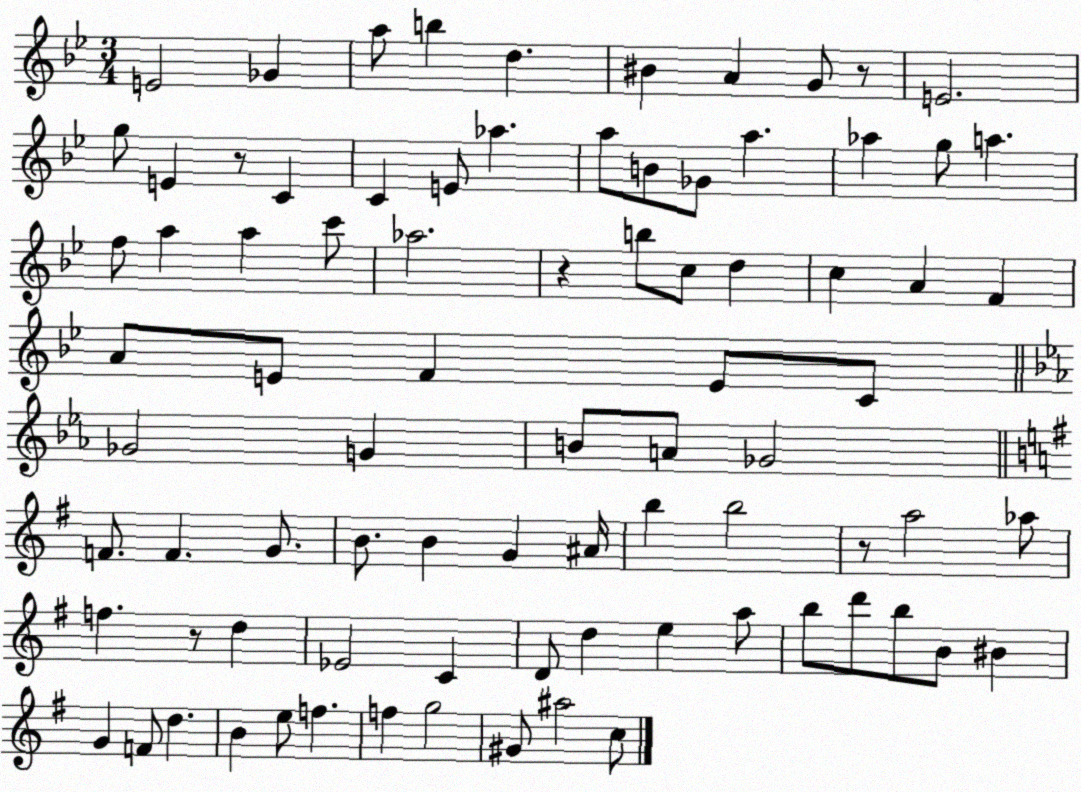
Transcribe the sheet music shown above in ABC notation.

X:1
T:
M:3/4
L:1/8
K:Bb
=E4 _G2 | a =b2 d3 | ^B2 A2 G z | =E6 |
g =E2 z C2 | C2 =E _a3 | a =B _G a3 | _a2 g =a3 |
f a2 a2 c' | _a6 | z2 =b c d2 | c2 A2 F2 |
A =E F2 =E C ||
K:Cm
_G4 =G2 | =B =A _G4 ||
K:G
=F3/2 =F3 G3/2 | B3/2 B2 G2 ^A/2 | b2 b4 | z a4 _a |
=f3 z d2 | _E4 C2 | D d2 e2 a | b d' b B ^B2 |
G2 =F d3 | B2 e =f3 | =f2 g4 | ^G ^a4 c |]